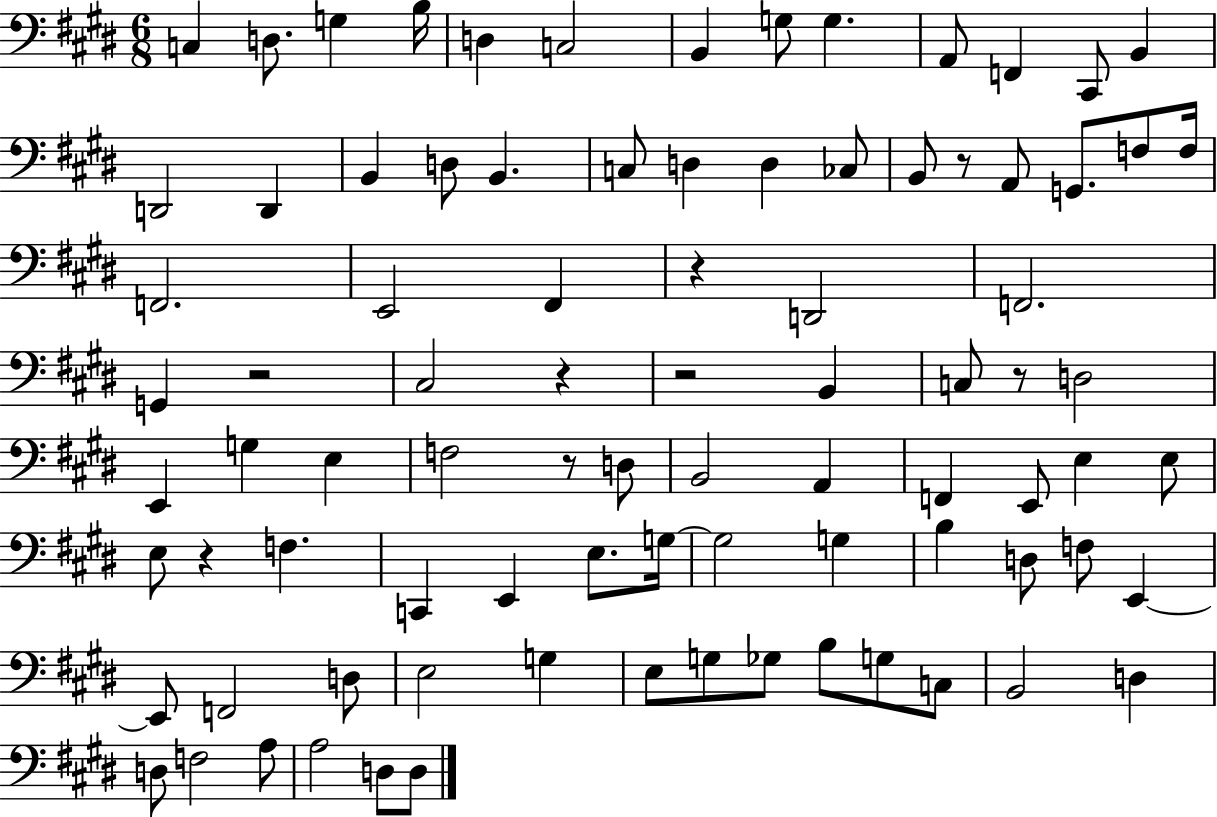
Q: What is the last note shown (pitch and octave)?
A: D3